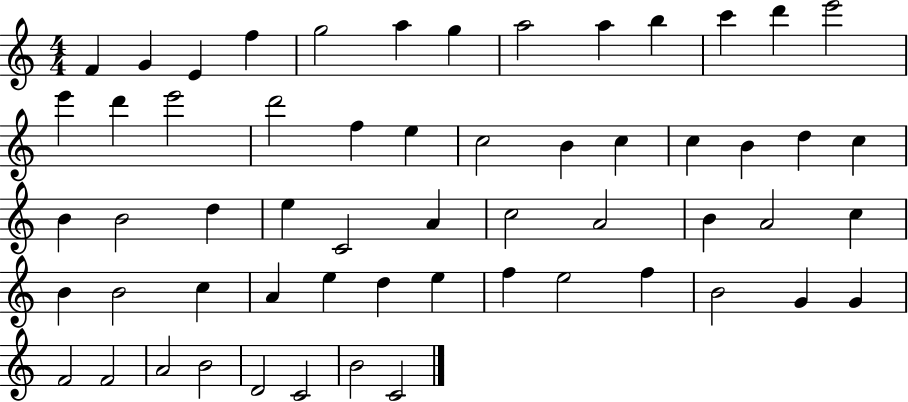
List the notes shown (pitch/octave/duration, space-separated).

F4/q G4/q E4/q F5/q G5/h A5/q G5/q A5/h A5/q B5/q C6/q D6/q E6/h E6/q D6/q E6/h D6/h F5/q E5/q C5/h B4/q C5/q C5/q B4/q D5/q C5/q B4/q B4/h D5/q E5/q C4/h A4/q C5/h A4/h B4/q A4/h C5/q B4/q B4/h C5/q A4/q E5/q D5/q E5/q F5/q E5/h F5/q B4/h G4/q G4/q F4/h F4/h A4/h B4/h D4/h C4/h B4/h C4/h